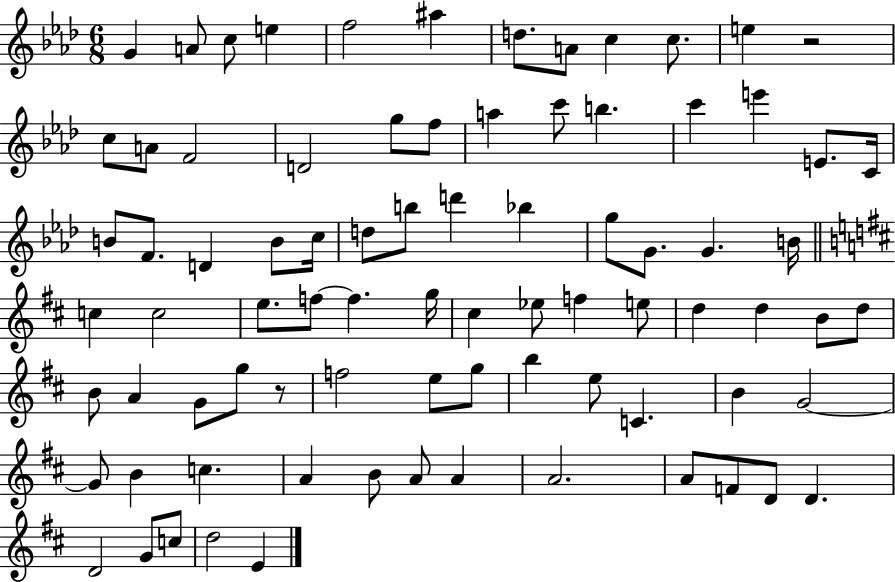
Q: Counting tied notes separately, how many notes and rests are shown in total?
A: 82